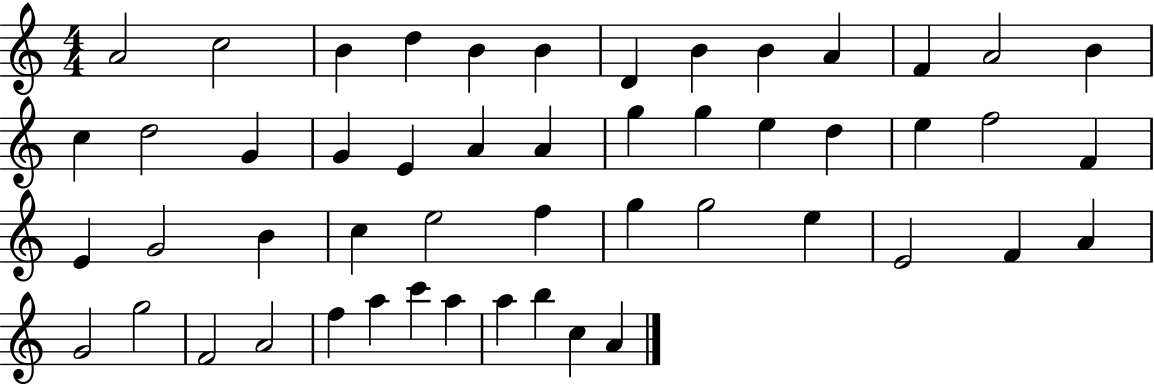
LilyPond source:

{
  \clef treble
  \numericTimeSignature
  \time 4/4
  \key c \major
  a'2 c''2 | b'4 d''4 b'4 b'4 | d'4 b'4 b'4 a'4 | f'4 a'2 b'4 | \break c''4 d''2 g'4 | g'4 e'4 a'4 a'4 | g''4 g''4 e''4 d''4 | e''4 f''2 f'4 | \break e'4 g'2 b'4 | c''4 e''2 f''4 | g''4 g''2 e''4 | e'2 f'4 a'4 | \break g'2 g''2 | f'2 a'2 | f''4 a''4 c'''4 a''4 | a''4 b''4 c''4 a'4 | \break \bar "|."
}